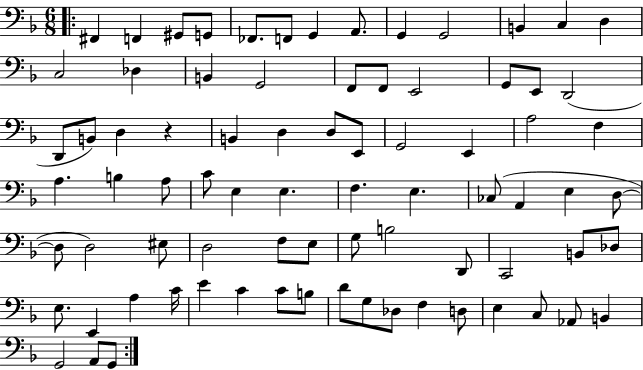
F#2/q F2/q G#2/e G2/e Fb2/e. F2/e G2/q A2/e. G2/q G2/h B2/q C3/q D3/q C3/h Db3/q B2/q G2/h F2/e F2/e E2/h G2/e E2/e D2/h D2/e B2/e D3/q R/q B2/q D3/q D3/e E2/e G2/h E2/q A3/h F3/q A3/q. B3/q A3/e C4/e E3/q E3/q. F3/q. E3/q. Cb3/e A2/q E3/q D3/e D3/e D3/h E#3/e D3/h F3/e E3/e G3/e B3/h D2/e C2/h B2/e Db3/e E3/e. E2/q A3/q C4/s E4/q C4/q C4/e B3/e D4/e G3/e Db3/e F3/q D3/e E3/q C3/e Ab2/e B2/q G2/h A2/e G2/e